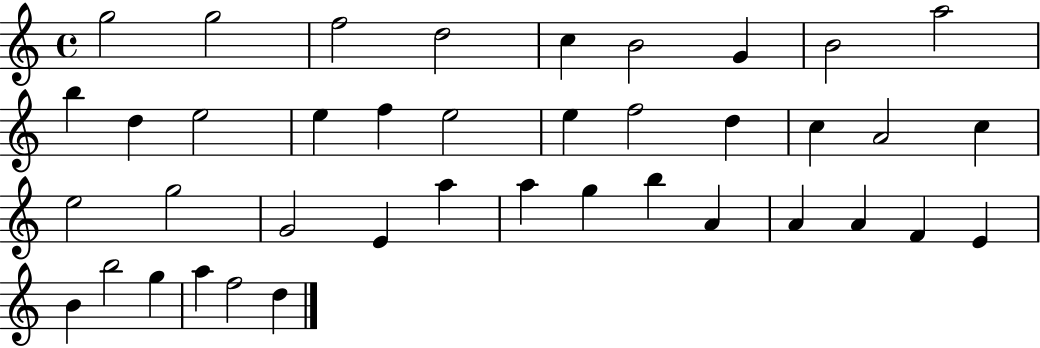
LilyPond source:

{
  \clef treble
  \time 4/4
  \defaultTimeSignature
  \key c \major
  g''2 g''2 | f''2 d''2 | c''4 b'2 g'4 | b'2 a''2 | \break b''4 d''4 e''2 | e''4 f''4 e''2 | e''4 f''2 d''4 | c''4 a'2 c''4 | \break e''2 g''2 | g'2 e'4 a''4 | a''4 g''4 b''4 a'4 | a'4 a'4 f'4 e'4 | \break b'4 b''2 g''4 | a''4 f''2 d''4 | \bar "|."
}